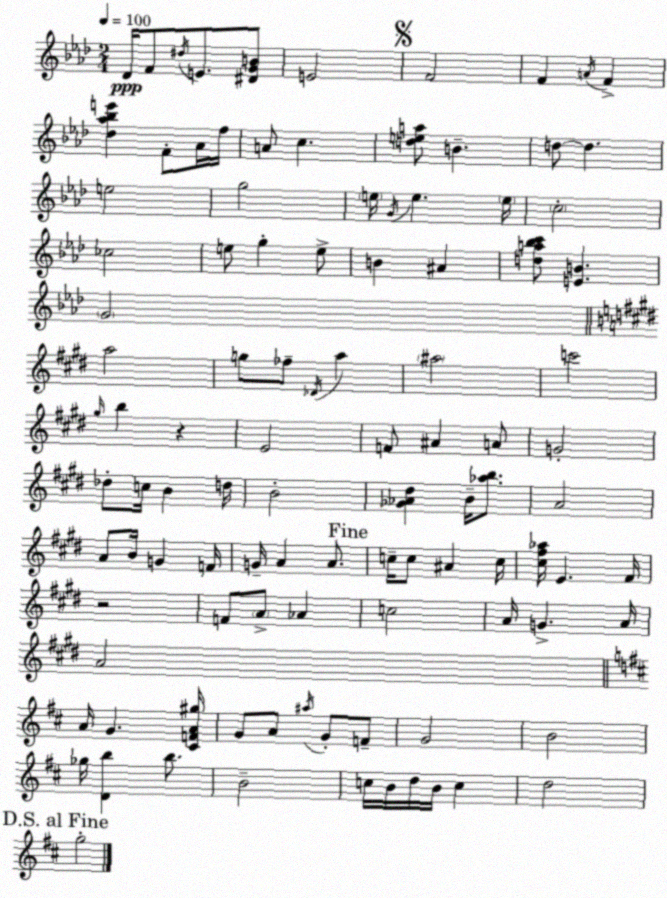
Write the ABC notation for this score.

X:1
T:
M:2/4
L:1/8
Q:1/4=100
K:Fm
!ppp!D/2 F {/^d/2} =E3/2 [^DG=B] | =E4 !segno!| F4 | F2 {/=A/2} !accent!F2 |
[dab=e']2 .F A/2 f/2 | =A c3 | [=d=e=a] !tenuto!=B3 | =d- =d3 |
=e4 | g4 | =e/2 {/G/2} =e3 =e/2 | .c4 |
_c4 | =e .g2 !accent!=e | =B2 ^A2 | [=d=abc'] [=E=B]3 |
G4 ||
K:E
a4 | =g !tenuto!_f {/_D/2} a2 | ^a4 | =c'4 |
{g/2} b2 z2 | E4 | =F ^A2 =A | .=G4 |
._d =c/2 B2 =d/2 | .B4 | [_G_Ad]2 !tenuto!B/2 [_ab]3/2 | A4 |
A B/2 =G2 =F/2 | !tenuto!=G/2 A2 A3/2 "^Fine"| !tenuto!=c/2 =c ^A2 =c/2 | [cf_a]/2 E3 F/2 |
z4 | =F !accent!A _A2 | =c4 | A/2 !accent!=G3 A/2 |
A4 ||
K:D
A/2 G3 [C=FA^g]/2 | G A {/^a/2} .G !tenuto!=F | G4 | B4 |
_g/2 [Db]2 b3/2 | !tenuto!B4 | =c/2 B/2 d/2 B/2 =c2 | d4 |
.g4 "^D.S. al Fine"|]